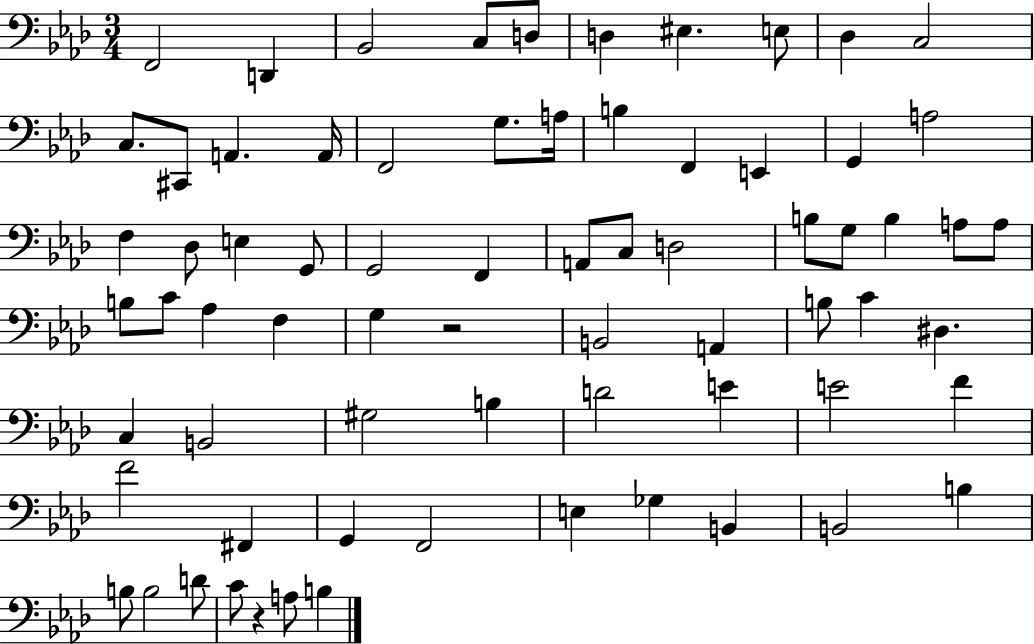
X:1
T:
M:3/4
L:1/8
K:Ab clef=bass
F,,4 =D,,2 | B,,4 C, =D, | =D,2 ^E,3 =E, | D,2 C,4 |
C,3/2 ^C,, =A,,3 =A,,/2 | F,,4 G,3/2 =A,/2 | =B,2 F,,2 =E,,2 | G,,2 =A,4 |
F,2 D, =E,2 G,, | G,,4 F,,2 | =A,, C, =D,4 | =B, G, =B,2 =A, =A, |
=B, C A,2 F,2 | G,2 z4 | =B,,4 =A,,2 | =B, C2 ^D,3 |
C,2 =B,,4 | ^G,4 =B,2 | =D4 =E2 | =E4 F2 |
F4 ^F,,2 | G,,2 F,,4 | =E,2 _G,2 =B,,2 | =B,,4 =B,2 |
=B, =B,4 =D | C z2 =A, =B,2 |]